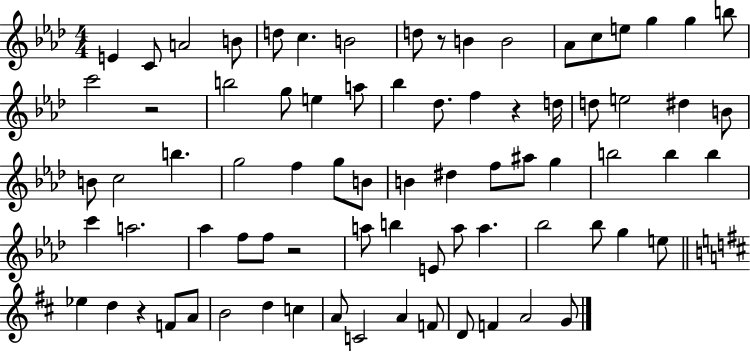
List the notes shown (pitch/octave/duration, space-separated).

E4/q C4/e A4/h B4/e D5/e C5/q. B4/h D5/e R/e B4/q B4/h Ab4/e C5/e E5/e G5/q G5/q B5/e C6/h R/h B5/h G5/e E5/q A5/e Bb5/q Db5/e. F5/q R/q D5/s D5/e E5/h D#5/q B4/e B4/e C5/h B5/q. G5/h F5/q G5/e B4/e B4/q D#5/q F5/e A#5/e G5/q B5/h B5/q B5/q C6/q A5/h. Ab5/q F5/e F5/e R/h A5/e B5/q E4/e A5/e A5/q. Bb5/h Bb5/e G5/q E5/e Eb5/q D5/q R/q F4/e A4/e B4/h D5/q C5/q A4/e C4/h A4/q F4/e D4/e F4/q A4/h G4/e